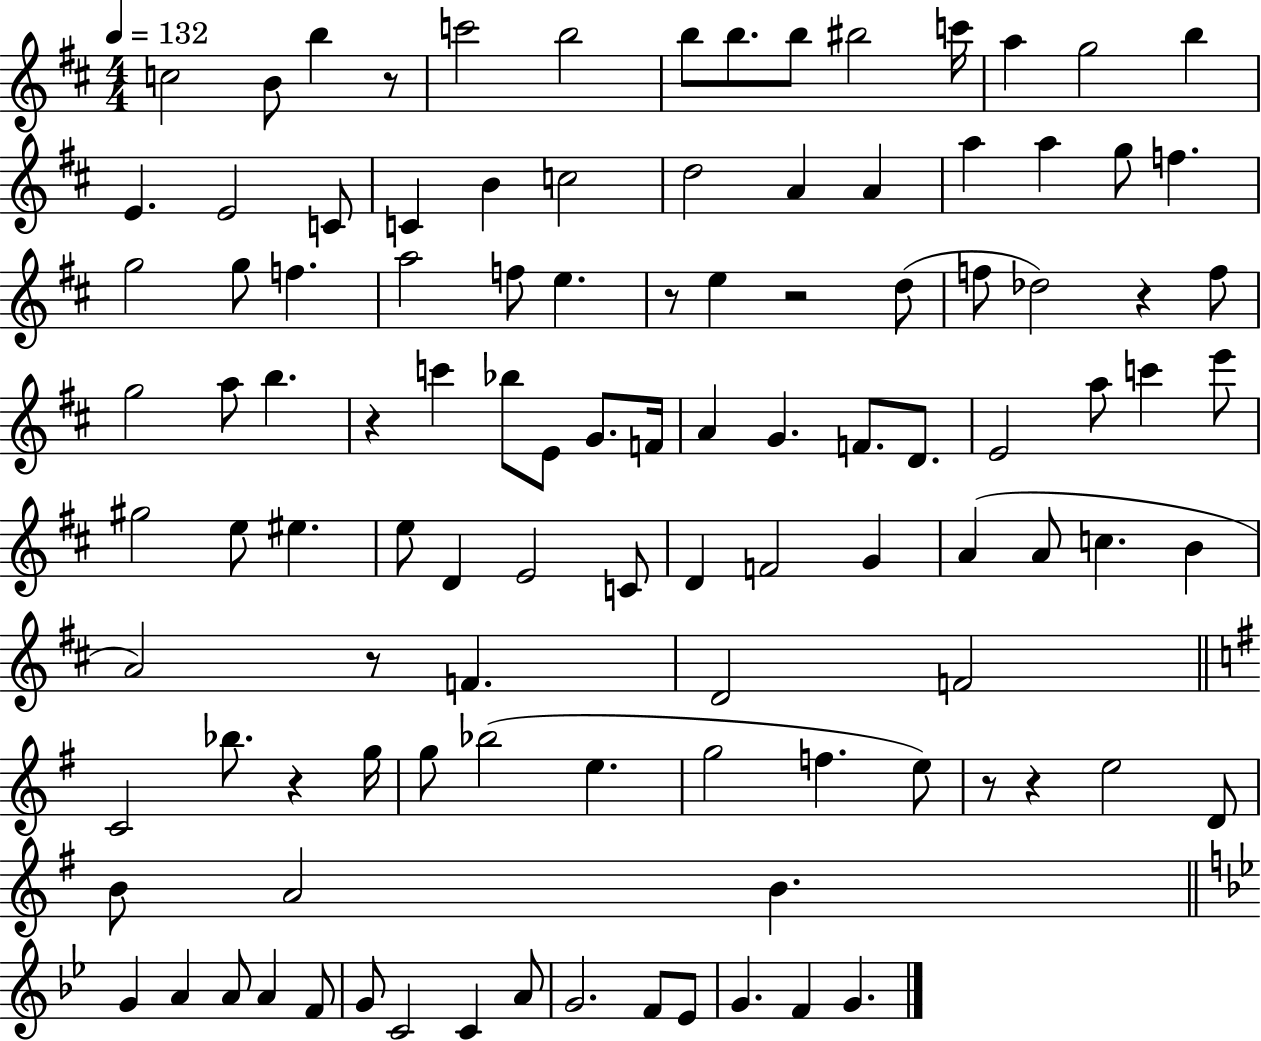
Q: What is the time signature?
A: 4/4